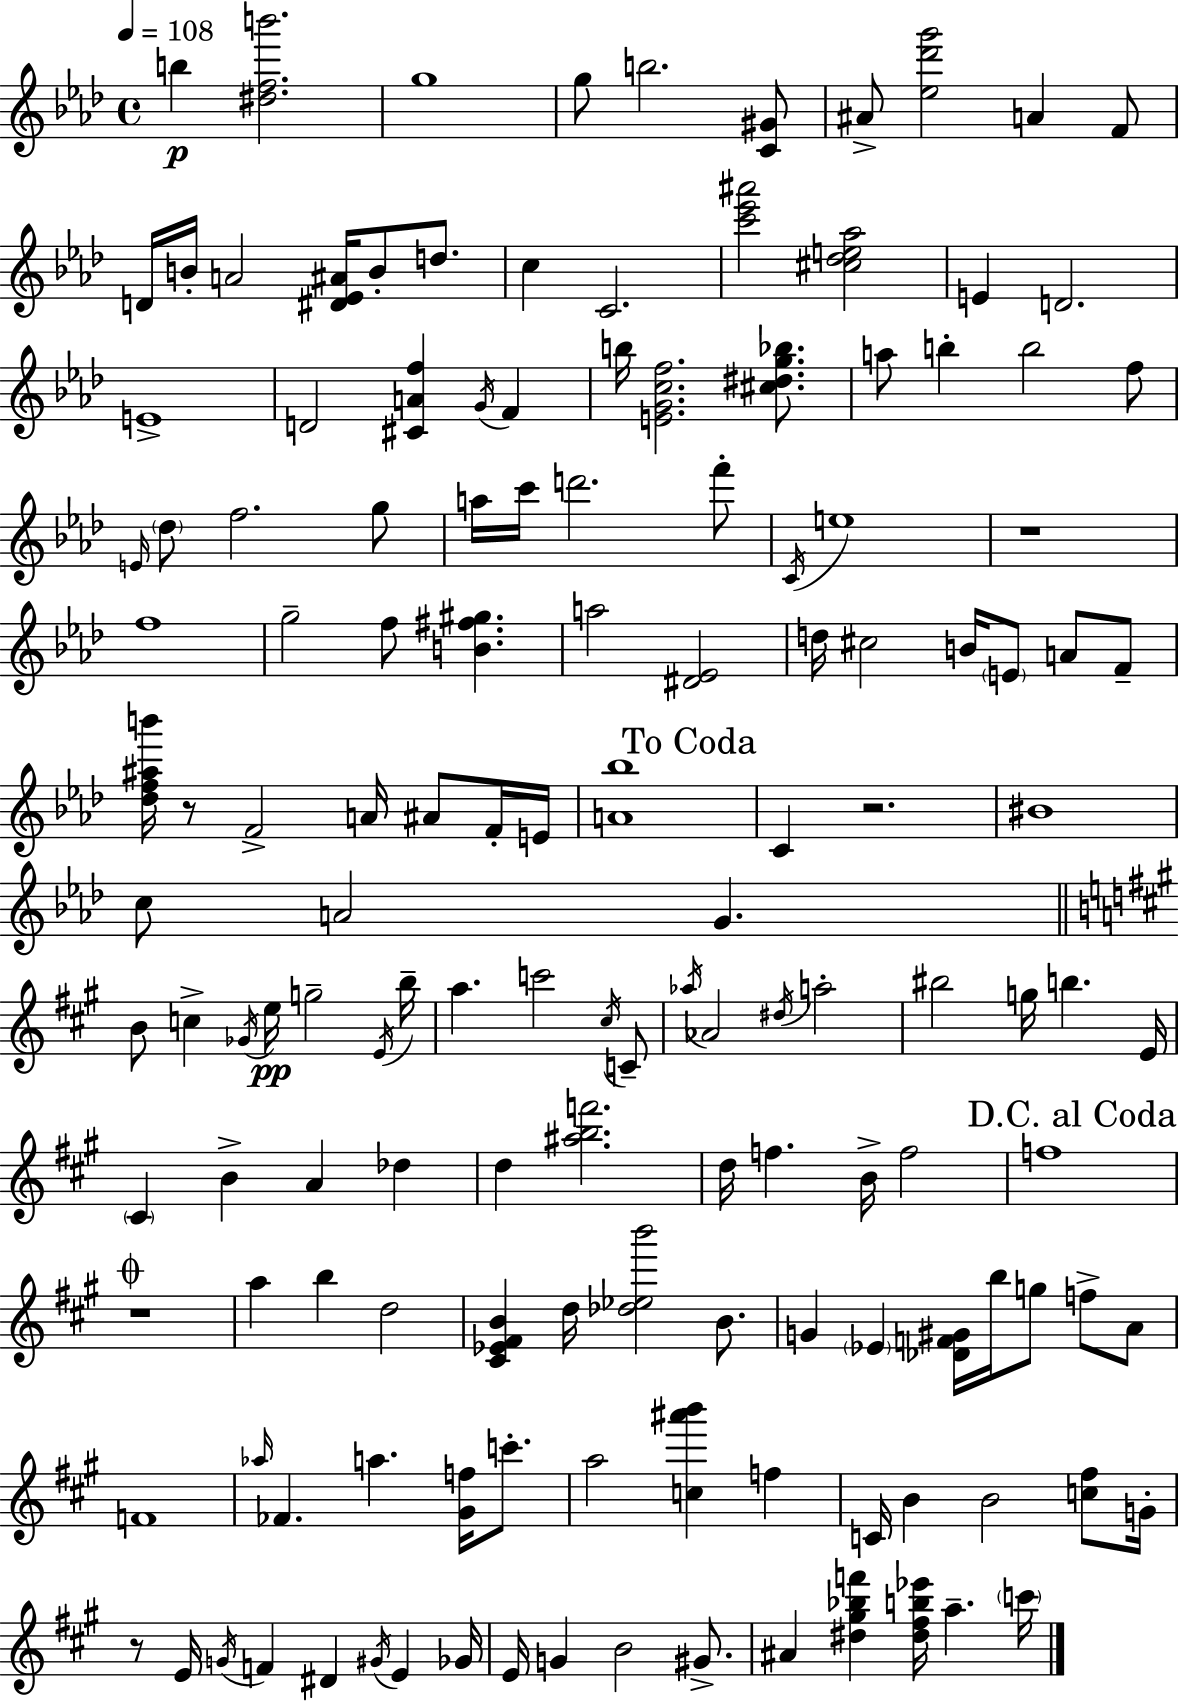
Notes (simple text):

B5/q [D#5,F5,B6]/h. G5/w G5/e B5/h. [C4,G#4]/e A#4/e [Eb5,Db6,G6]/h A4/q F4/e D4/s B4/s A4/h [D#4,Eb4,A#4]/s B4/e D5/e. C5/q C4/h. [C6,Eb6,A#6]/h [C#5,Db5,E5,Ab5]/h E4/q D4/h. E4/w D4/h [C#4,A4,F5]/q {G4/s} F4/q B5/s [E4,G4,C5,F5]/h. [C#5,D#5,G5,Bb5]/e. A5/e B5/q B5/h F5/e {E4/s} Db5/e F5/h. G5/e A5/s C6/s D6/h. F6/e {C4/s} E5/w R/w F5/w G5/h F5/e [B4,F#5,G#5]/q. A5/h [D#4,Eb4]/h D5/s C#5/h B4/s E4/e A4/e F4/e [Db5,F5,A#5,B6]/s R/e F4/h A4/s A#4/e F4/s E4/s [A4,Bb5]/w C4/q R/h. B#4/w C5/e A4/h G4/q. B4/e C5/q {Gb4/s} E5/s G5/h {E4/s} B5/s A5/q. C6/h {C#5/s} C4/e {Ab5/s} Ab4/h {D#5/s} A5/h B#5/h G5/s B5/q. E4/s C#4/q B4/q A4/q Db5/q D5/q [A#5,B5,F6]/h. D5/s F5/q. B4/s F5/h F5/w R/w A5/q B5/q D5/h [C#4,Eb4,F#4,B4]/q D5/s [Db5,Eb5,B6]/h B4/e. G4/q Eb4/q [Db4,F4,G#4]/s B5/s G5/e F5/e A4/e F4/w {Ab5/s} Fb4/q. A5/q. [G#4,F5]/s C6/e. A5/h [C5,A#6,B6]/q F5/q C4/s B4/q B4/h [C5,F#5]/e G4/s R/e E4/s {G4/s} F4/q D#4/q {G#4/s} E4/q Gb4/s E4/s G4/q B4/h G#4/e. A#4/q [D#5,G#5,Bb5,F6]/q [D#5,F#5,B5,Eb6]/s A5/q. C6/s